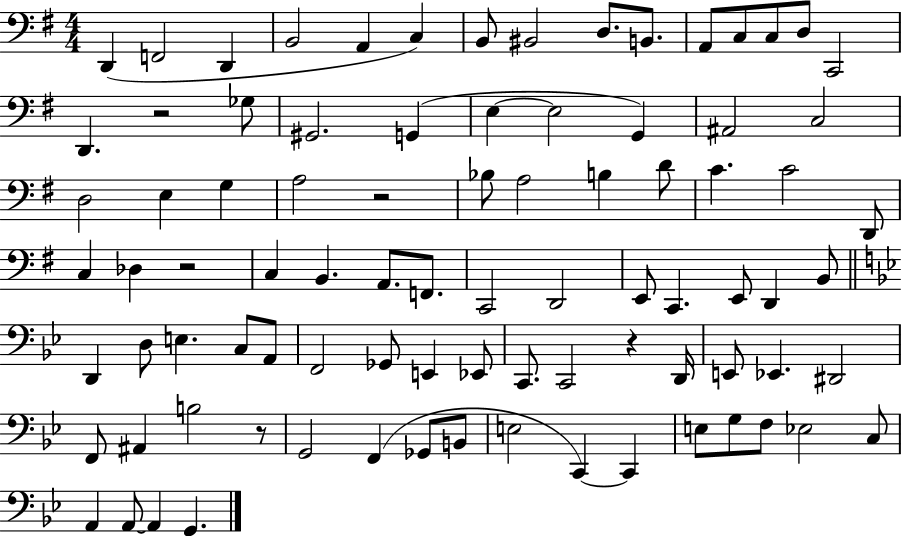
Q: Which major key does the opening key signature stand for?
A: G major